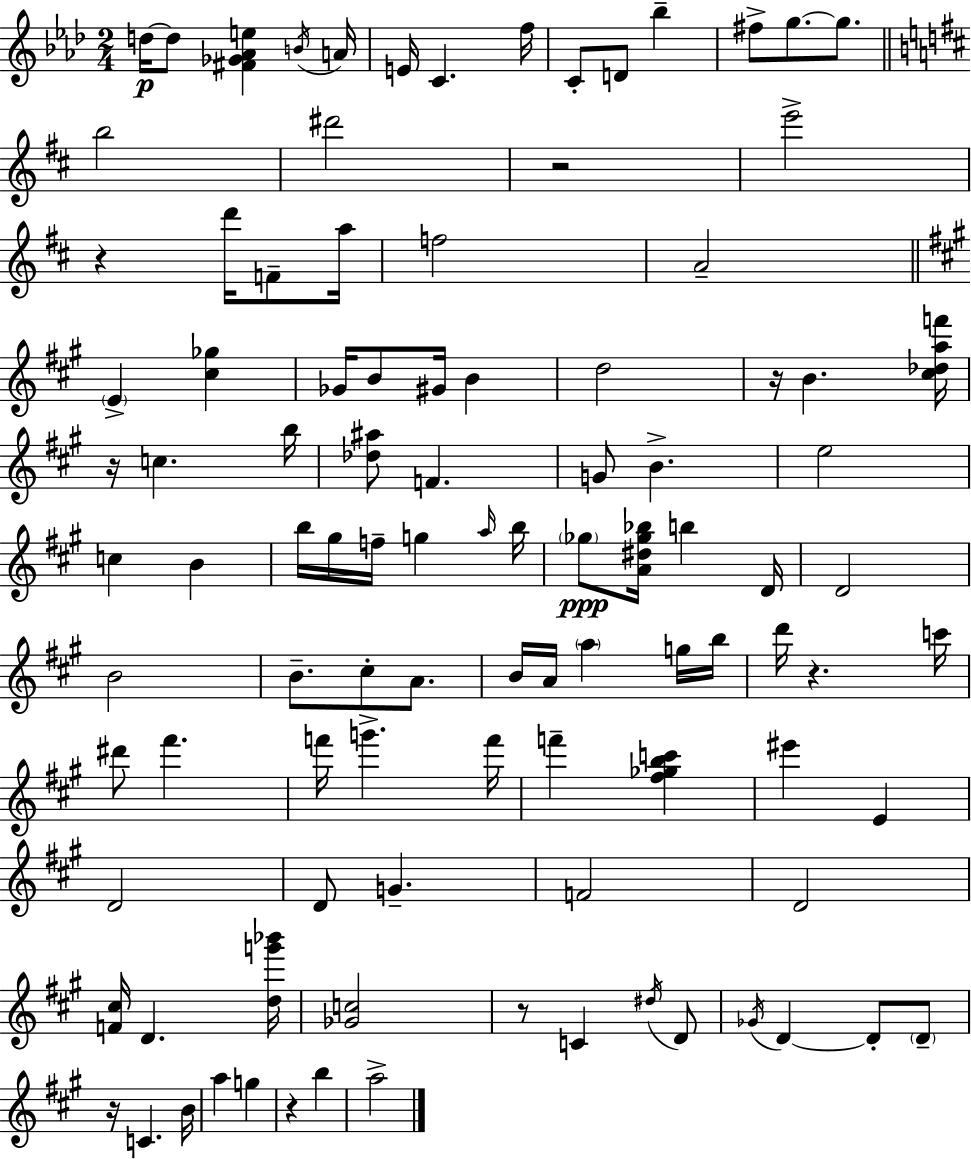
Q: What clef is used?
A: treble